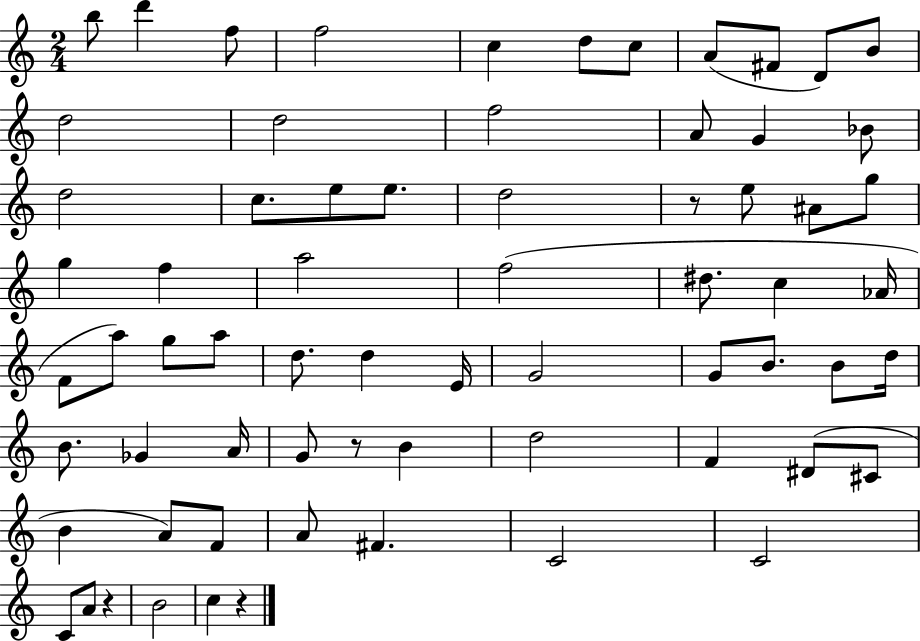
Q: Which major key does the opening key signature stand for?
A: C major